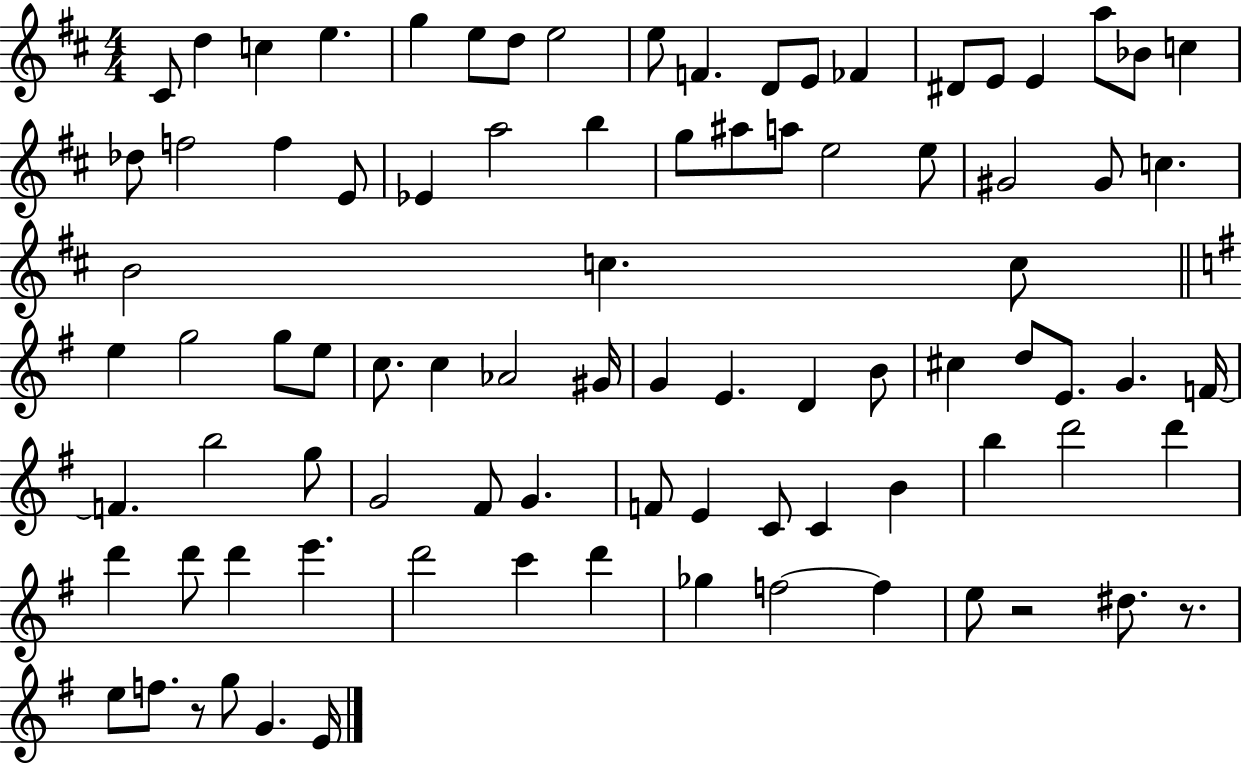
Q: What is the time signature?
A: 4/4